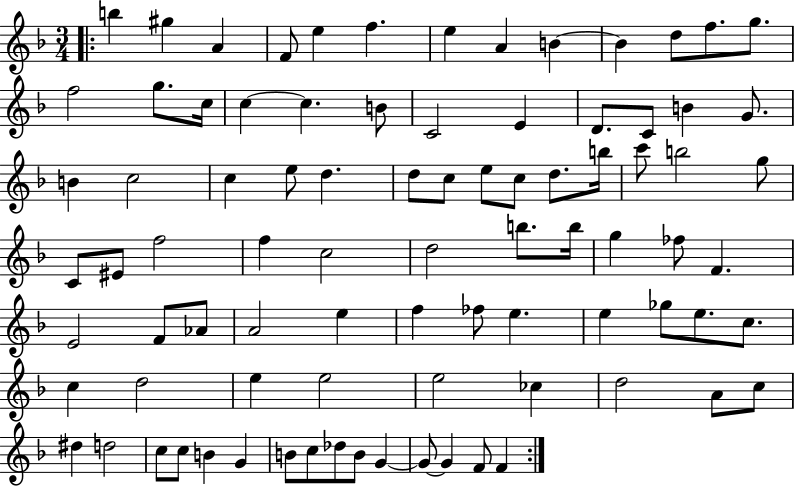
X:1
T:
M:3/4
L:1/8
K:F
|: =b2 ^g2 A2 | F e2 f3 | e2 A2 =B2- | =B2 d f3/2 g3/2 |
f4 g3/2 c/2 | c2- c3 =B | C4 E2 | D3/2 C =B2 G3/2 |
=B2 c4 | c2 e d3 | d c e c d3/2 =b/2 | c' =b4 g |
C ^E f4 | f2 c4 | d4 =b3/2 =b/2 | g2 _f =F3 |
E4 F _A | A4 e2 | f2 _f e3 | e2 _g e3/2 c3/2 |
c2 d4 | e2 e4 | e4 _c2 | d4 A c |
^d2 =d4 | c c =B2 G2 | =B c _d =B G2- | G- G2 F F2 :|